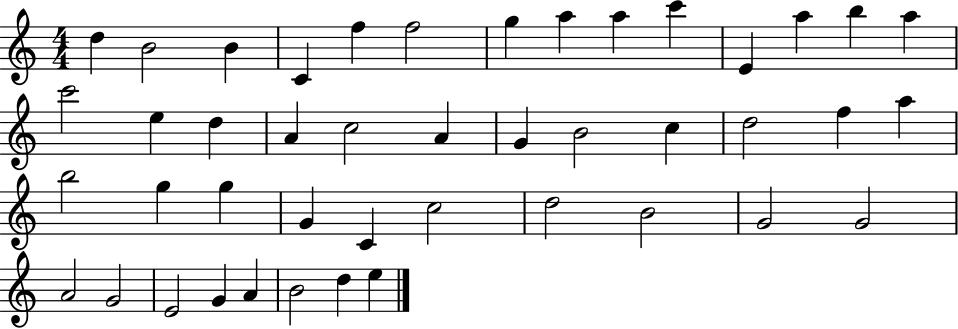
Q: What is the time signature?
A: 4/4